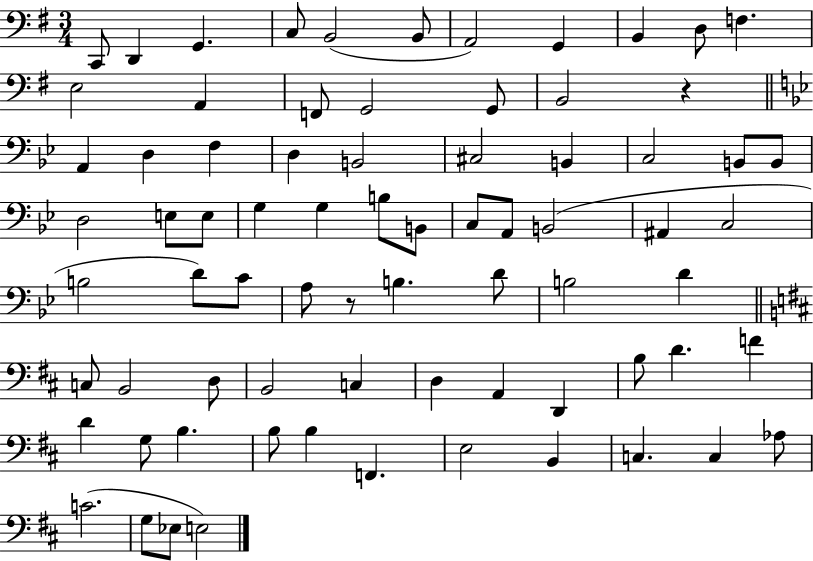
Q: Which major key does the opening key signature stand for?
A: G major